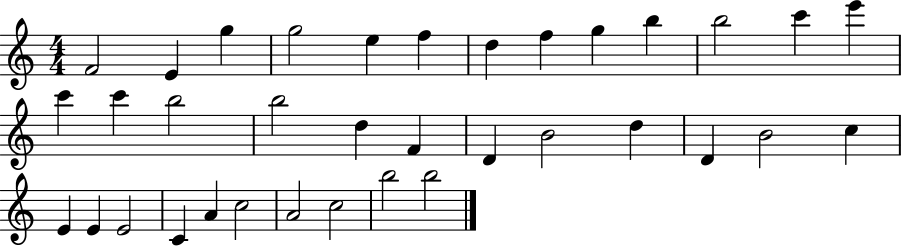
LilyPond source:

{
  \clef treble
  \numericTimeSignature
  \time 4/4
  \key c \major
  f'2 e'4 g''4 | g''2 e''4 f''4 | d''4 f''4 g''4 b''4 | b''2 c'''4 e'''4 | \break c'''4 c'''4 b''2 | b''2 d''4 f'4 | d'4 b'2 d''4 | d'4 b'2 c''4 | \break e'4 e'4 e'2 | c'4 a'4 c''2 | a'2 c''2 | b''2 b''2 | \break \bar "|."
}